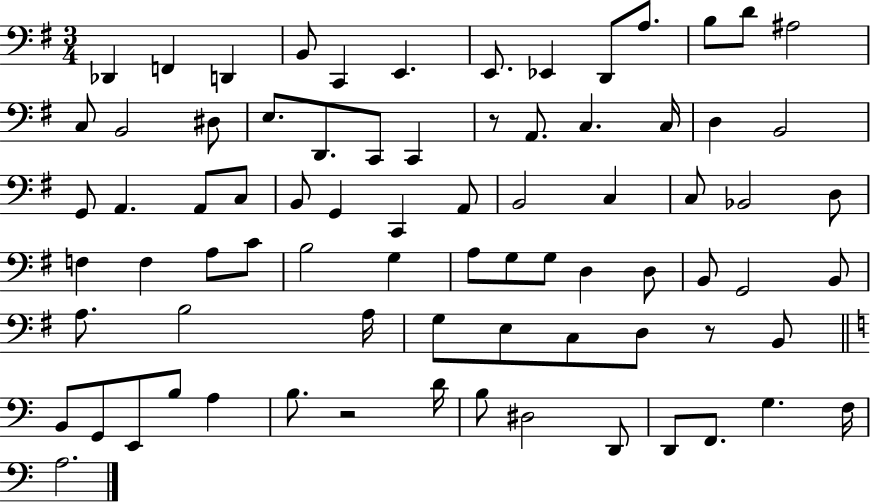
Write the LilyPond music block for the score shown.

{
  \clef bass
  \numericTimeSignature
  \time 3/4
  \key g \major
  des,4 f,4 d,4 | b,8 c,4 e,4. | e,8. ees,4 d,8 a8. | b8 d'8 ais2 | \break c8 b,2 dis8 | e8. d,8. c,8 c,4 | r8 a,8. c4. c16 | d4 b,2 | \break g,8 a,4. a,8 c8 | b,8 g,4 c,4 a,8 | b,2 c4 | c8 bes,2 d8 | \break f4 f4 a8 c'8 | b2 g4 | a8 g8 g8 d4 d8 | b,8 g,2 b,8 | \break a8. b2 a16 | g8 e8 c8 d8 r8 b,8 | \bar "||" \break \key c \major b,8 g,8 e,8 b8 a4 | b8. r2 d'16 | b8 dis2 d,8 | d,8 f,8. g4. f16 | \break a2. | \bar "|."
}